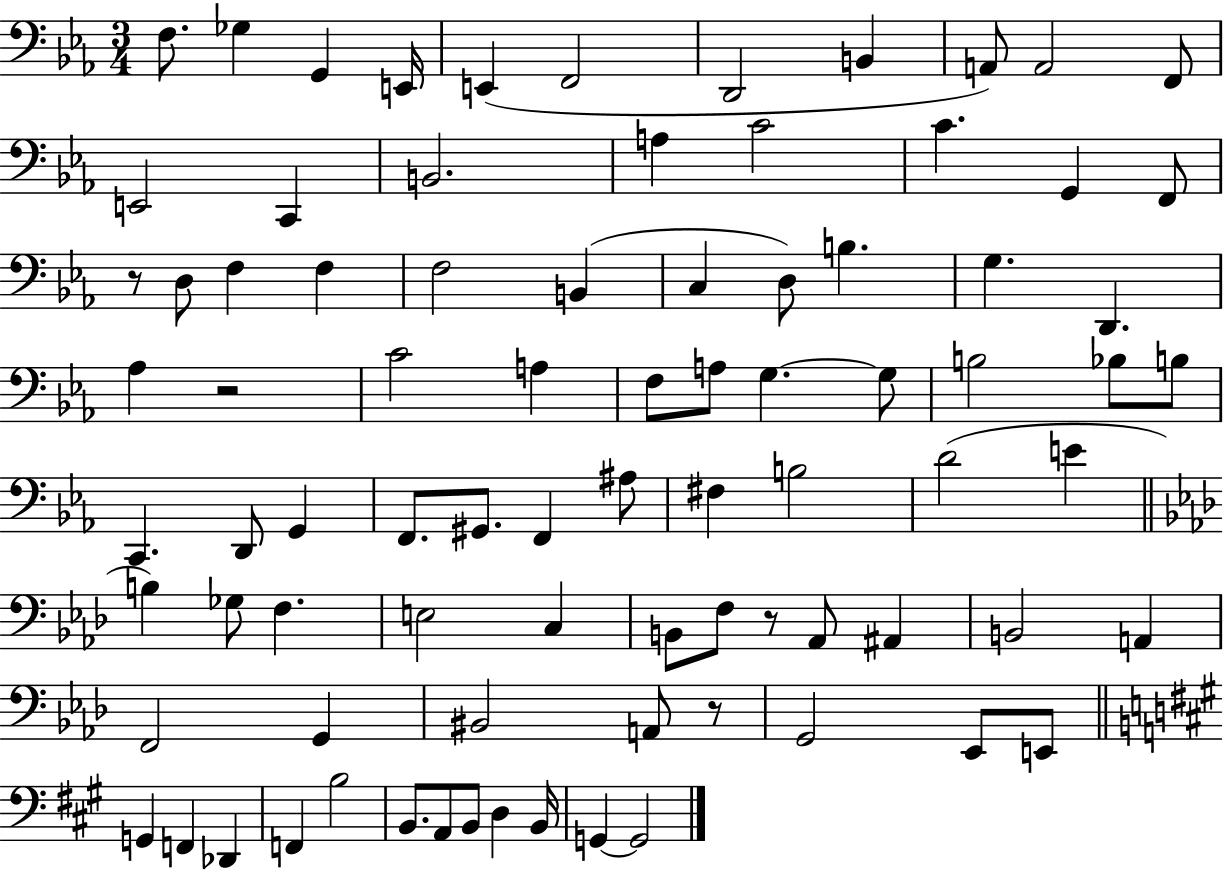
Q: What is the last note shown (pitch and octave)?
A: G2